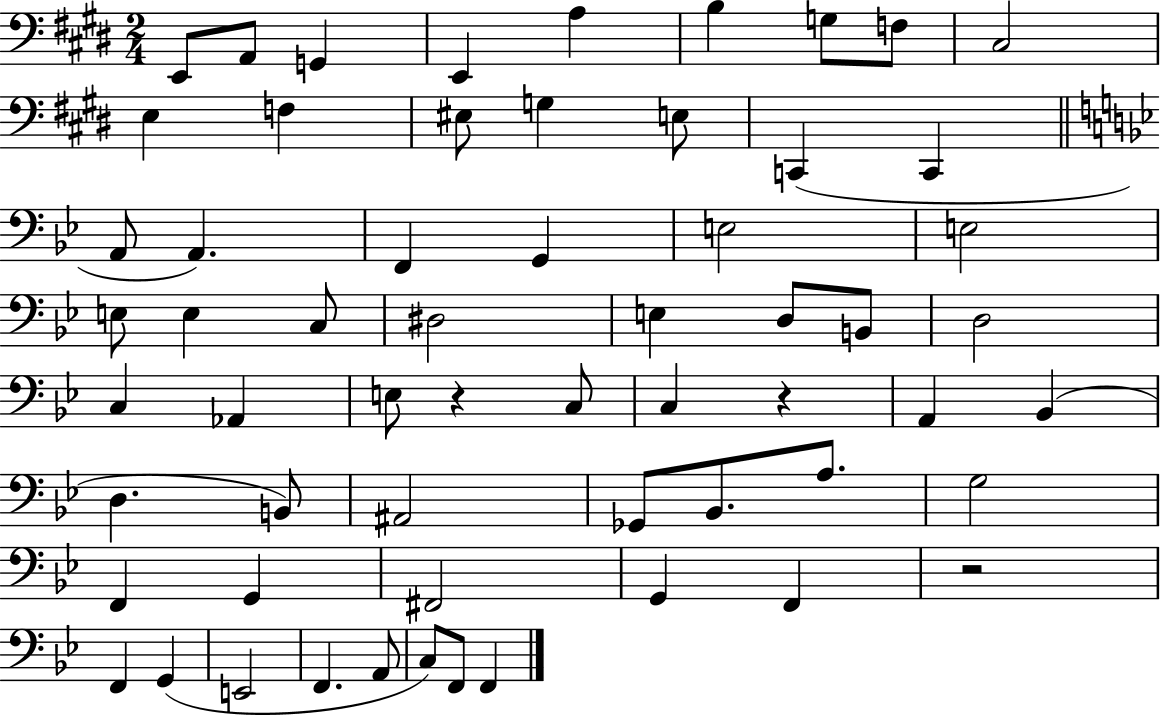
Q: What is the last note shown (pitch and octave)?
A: F2